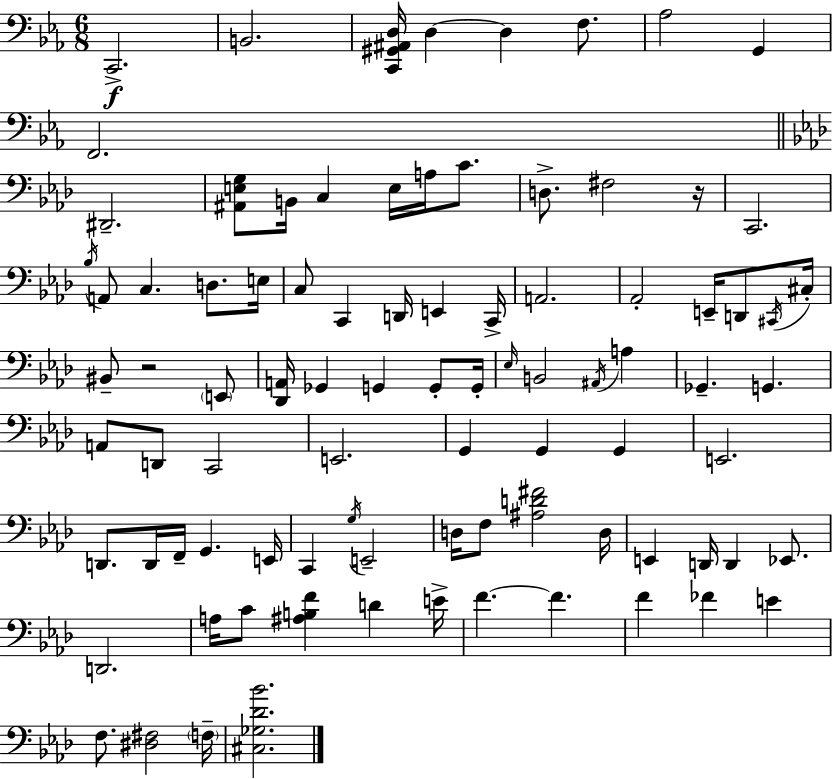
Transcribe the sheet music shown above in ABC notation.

X:1
T:
M:6/8
L:1/8
K:Eb clef=bass
!f!!accent!C,,6 | =B,,6 | [C,,^G,,^A,,D,]/2 D,2- D,2 F,3/2 | A,4 G,,2 |
F,,6 ||
K:Fm clef=bass
!tenuto!^D,,6 | [^A,,=E,G,] =B,,/2 C,2 =E,/2 =A,/2 C3/2 | !accent!=D,3/2 ^F,4 z/2 | C,,6 |
{/B,/2} =A,, C,3 =D,3/2 =E,/2 | C, C,,2 =D,,/2 =E,,2 !accent!C,,/2 | =A,,6 | .A,,4 !tenuto!=E,,/2 =D,, {/^C,,/2} .^C,/2 |
!tenuto!^B,, z4 =E,, | [D,,=A,,]/2 _G,,2 =G,,2 .=G,, .=G,,/2 | {E,/2} =B,,4 {/^A,,/2} =A,2 | !tenuto!_G,,3 =G,,3 |
=A,, =D,, C,,4 | =E,,6 | G,,2 G,,2 G,,2 | =E,,6 |
=D,,3/2 =D,,/2 !tenuto!F,,/2 G,,3 =E,,/2 | C,,2 {/G,/2} !tenuto!=E,,4 | =D,/2 F, [^A,=D^F]4 =D,/2 | =E,,2 =D,,/2 =D,,2 _E,,3/2 |
=D,,6 | =A,/2 C [^A,=B,F]2 =D2 !accent!=E/2 | F3- F3 | F2 _F2 =E2 |
F,3/2 [^D,^F,]4 !tenuto!=F,/2 | [^C,_G,DB]6 |]